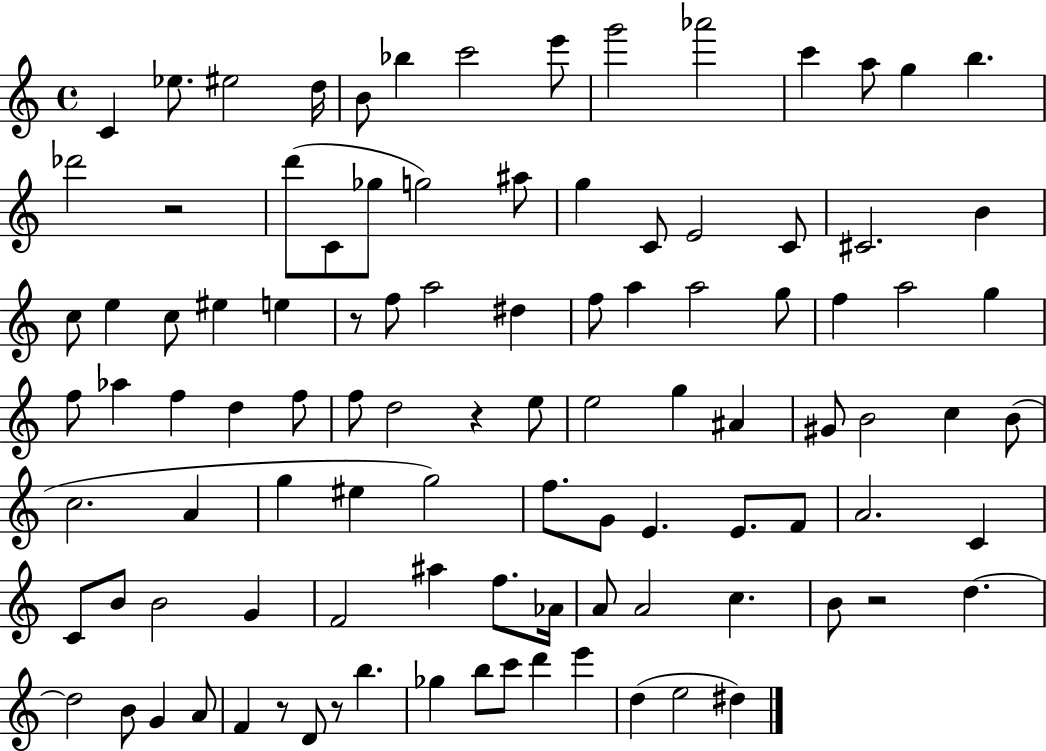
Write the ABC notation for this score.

X:1
T:
M:C
L:1/8
K:C
C2 _e3/2 ^e4 d/2 | B _b2 c'4 e' | g'4 _a'4 | c'2 a g2 b3 |
_d'4 z4 | (d' C _g =g4) ^a | g2 C E4 C | ^C6 B2 |
c e2 c ^e2 =e2 | z f a4 ^d2 | f a2 a4 g | f2 a4 g2 |
f _a2 f2 d2 f | f d4 z2 e | e4 g2 ^A2 | ^G B4 c2 (B |
c6 A2 | g2 ^e2 g4) | f3/2 G E3 E3/2 F | A6 C2 |
C B B4 G2 | F4 ^a2 f3/2 _A/2 | A A4 c3 | B z4 d3- |
d4 B G2 A | F2 z D z b3 | _g2 b c' d'2 e'2 | (d2 e4 ^d2) |]